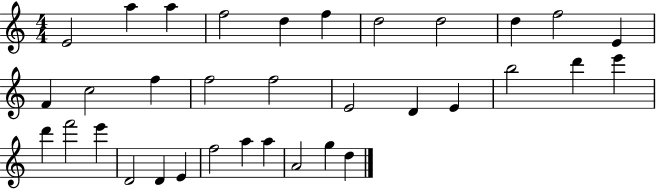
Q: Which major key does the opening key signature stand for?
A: C major